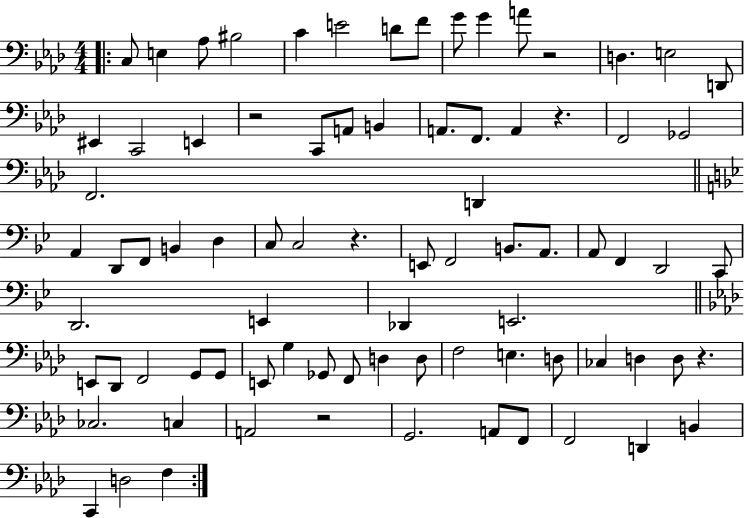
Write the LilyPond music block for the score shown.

{
  \clef bass
  \numericTimeSignature
  \time 4/4
  \key aes \major
  \repeat volta 2 { \bar ".|:" c8 e4 aes8 bis2 | c'4 e'2 d'8 f'8 | g'8 g'4 a'8 r2 | d4. e2 d,8 | \break eis,4 c,2 e,4 | r2 c,8 a,8 b,4 | a,8. f,8. a,4 r4. | f,2 ges,2 | \break f,2. d,4 | \bar "||" \break \key bes \major a,4 d,8 f,8 b,4 d4 | c8 c2 r4. | e,8 f,2 b,8. a,8. | a,8 f,4 d,2 c,8 | \break d,2. e,4 | des,4 e,2. | \bar "||" \break \key aes \major e,8 des,8 f,2 g,8 g,8 | e,8 g4 ges,8 f,8 d4 d8 | f2 e4. d8 | ces4 d4 d8 r4. | \break ces2. c4 | a,2 r2 | g,2. a,8 f,8 | f,2 d,4 b,4 | \break c,4 d2 f4 | }
}